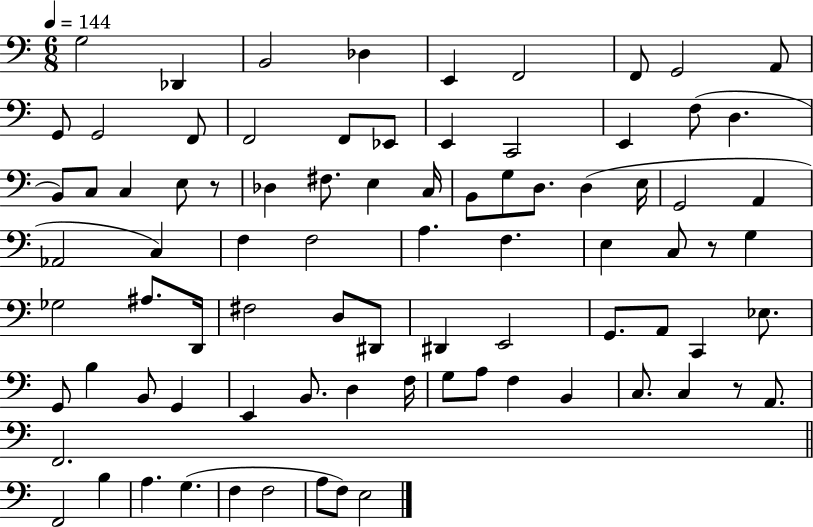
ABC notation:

X:1
T:
M:6/8
L:1/8
Q:1/4=144
K:C clef=bass
G,4 _D,,2 | B,,4 _D,2 | E,,2 F,,4 | F,, G,,4 A,, |
G,, G,,4 F,, | F,,4 F,, _E,, | E,,2 C,,4 | E,,2 (F, D,3 |
B,,) C, C,2 E, z | _D,2 ^F,3/2 E,2 C,/2 | B,, G, D,3/2 (D,2 E,/2 | G,,4 A,,2 |
_A,,4 C,2) | F,2 F,4 | A,3 F,3 | E,2 C, z G,2 |
_G,4 ^A,3/2 D,,/2 | ^F,4 D, ^D,, | ^D,,2 E,,4 | G,,3/2 A,, C,,2 _E,3/2 |
G,, B,2 B,, G,,2 | E,,2 B,,3/2 D,2 F,/2 | G, A, F,2 B,,2 | C,3/2 C,2 z A,,3/2 |
F,,6 ||
K:Am clef=bass
F,,4 B,2 | A,3 (G,3 | F,2 F,4 | A, F,) E,4 |]